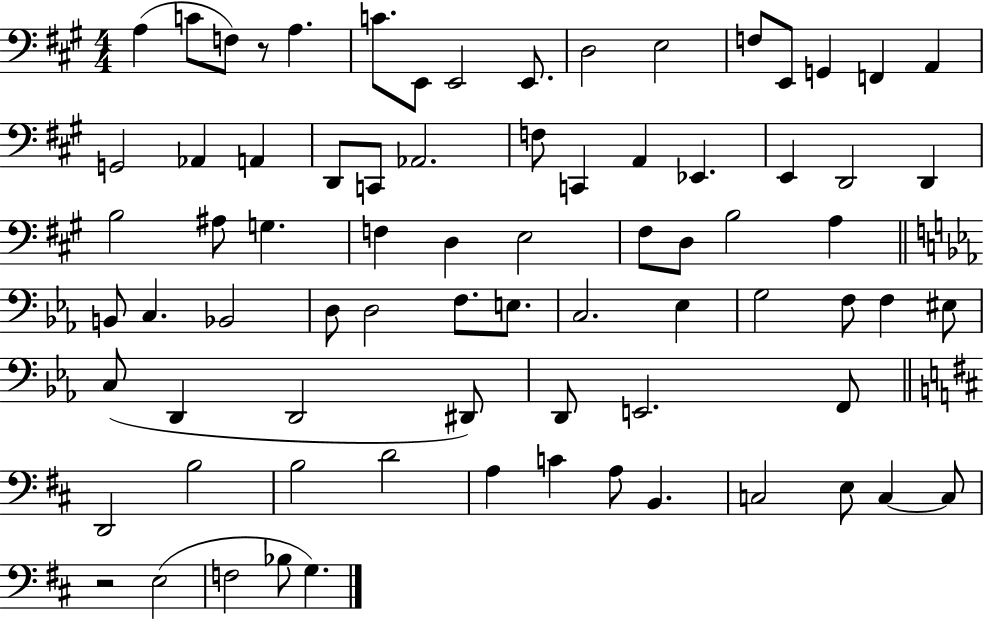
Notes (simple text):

A3/q C4/e F3/e R/e A3/q. C4/e. E2/e E2/h E2/e. D3/h E3/h F3/e E2/e G2/q F2/q A2/q G2/h Ab2/q A2/q D2/e C2/e Ab2/h. F3/e C2/q A2/q Eb2/q. E2/q D2/h D2/q B3/h A#3/e G3/q. F3/q D3/q E3/h F#3/e D3/e B3/h A3/q B2/e C3/q. Bb2/h D3/e D3/h F3/e. E3/e. C3/h. Eb3/q G3/h F3/e F3/q E#3/e C3/e D2/q D2/h D#2/e D2/e E2/h. F2/e D2/h B3/h B3/h D4/h A3/q C4/q A3/e B2/q. C3/h E3/e C3/q C3/e R/h E3/h F3/h Bb3/e G3/q.